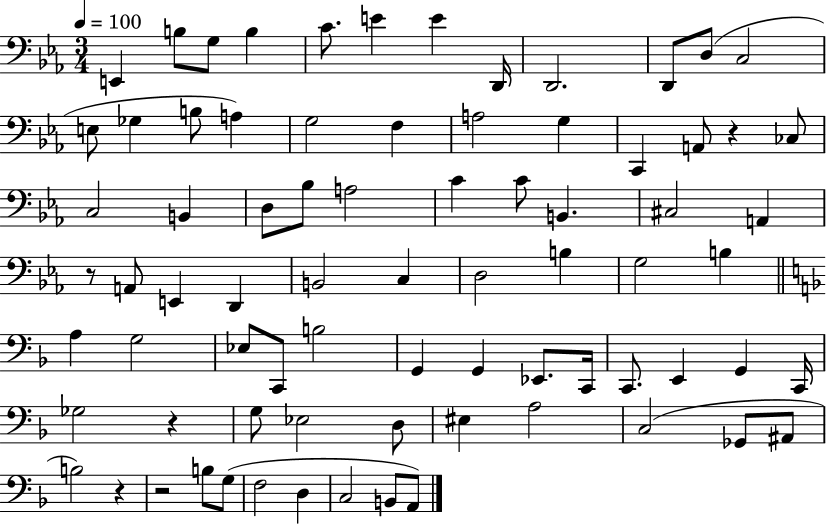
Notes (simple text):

E2/q B3/e G3/e B3/q C4/e. E4/q E4/q D2/s D2/h. D2/e D3/e C3/h E3/e Gb3/q B3/e A3/q G3/h F3/q A3/h G3/q C2/q A2/e R/q Cb3/e C3/h B2/q D3/e Bb3/e A3/h C4/q C4/e B2/q. C#3/h A2/q R/e A2/e E2/q D2/q B2/h C3/q D3/h B3/q G3/h B3/q A3/q G3/h Eb3/e C2/e B3/h G2/q G2/q Eb2/e. C2/s C2/e. E2/q G2/q C2/s Gb3/h R/q G3/e Eb3/h D3/e E#3/q A3/h C3/h Gb2/e A#2/e B3/h R/q R/h B3/e G3/e F3/h D3/q C3/h B2/e A2/e